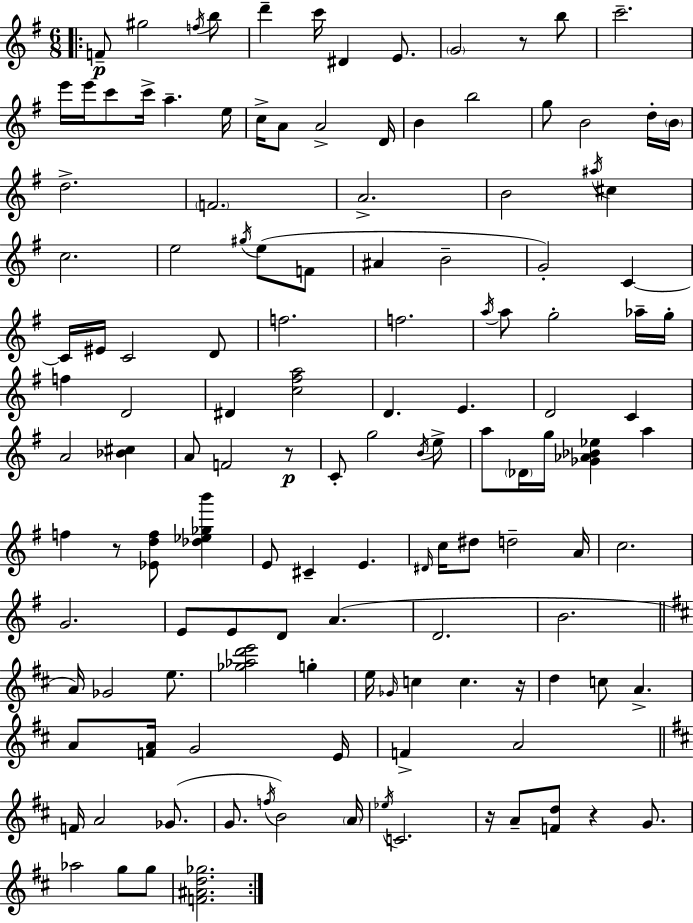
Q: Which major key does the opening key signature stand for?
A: G major